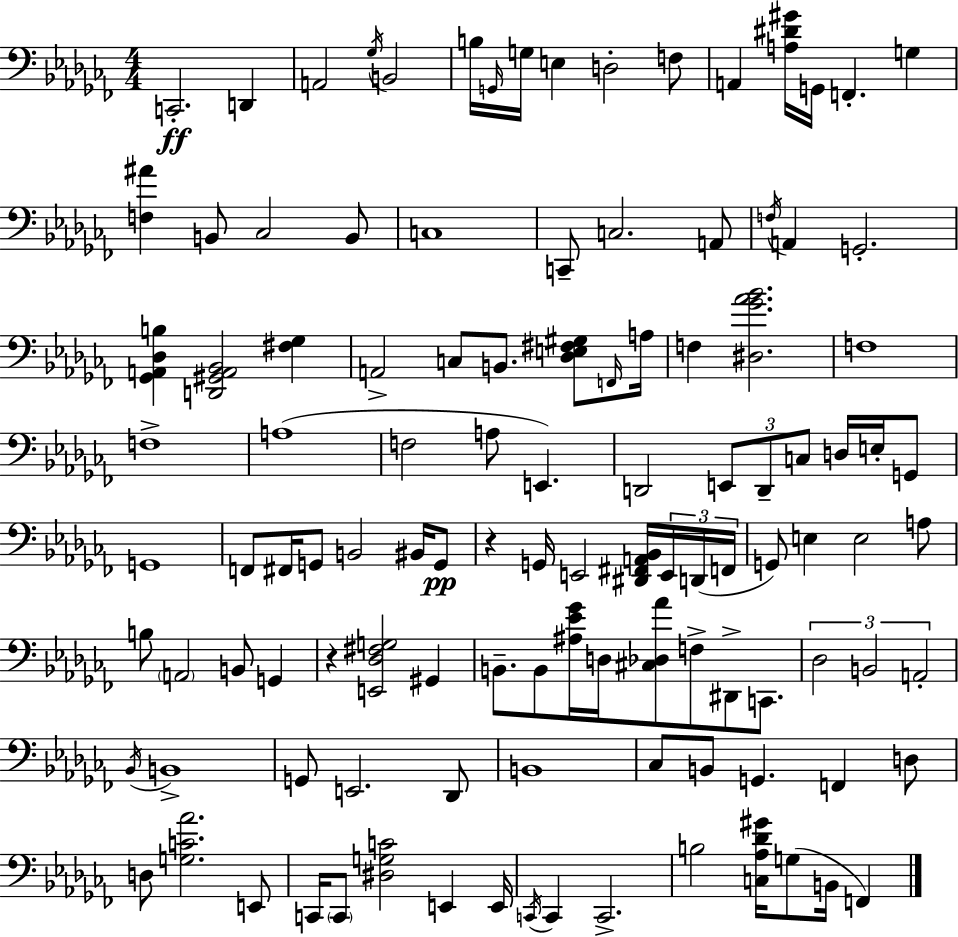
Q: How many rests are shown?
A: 2